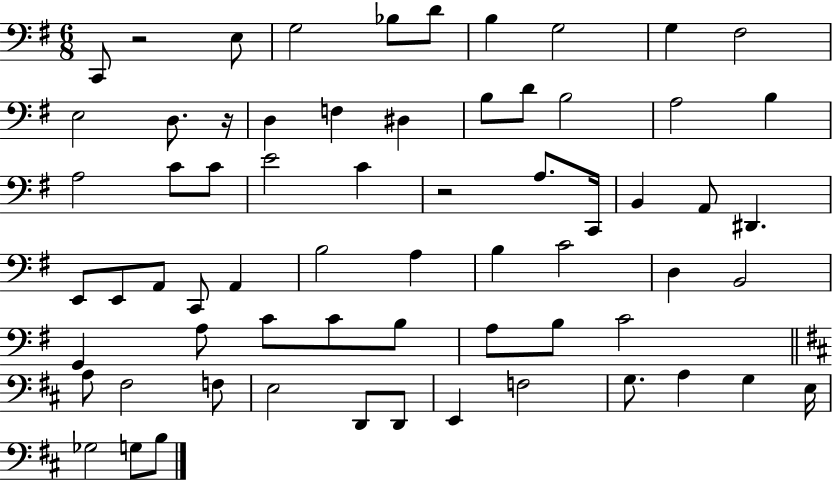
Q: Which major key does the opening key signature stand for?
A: G major